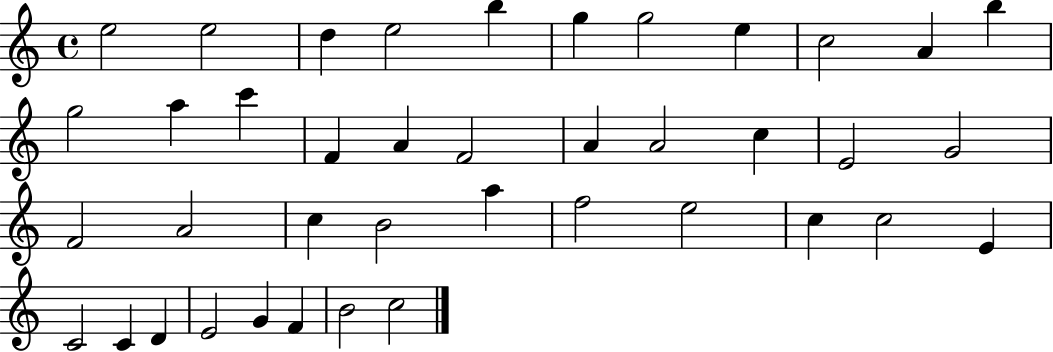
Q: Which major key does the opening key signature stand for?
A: C major